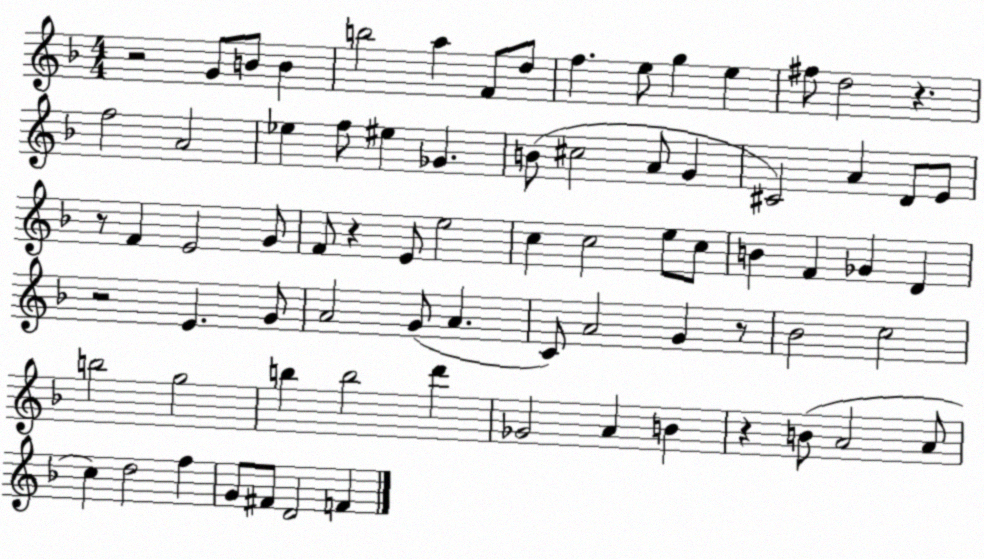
X:1
T:
M:4/4
L:1/8
K:F
z4 G =B =B2 | =b4 a2 F d | f3 e g2 e2 | ^f d4 z3 |
f4 A4 | _e2 f ^e2 _G3 | (=B ^c4 A G2 | ^C4) A2 D E |
z F2 E4 G | F z2 E e4 | c2 c4 e c | =B2 F2 _G2 D2 |
z4 E3 G | A4 (G A3 | C) A4 G2 z | B4 c4 |
=b4 g4 | =b2 =b4 d'2 | _G4 A2 =B2 | z2 (=B A4 A |
c2) d4 f2 | G ^F D4 =F2 |]